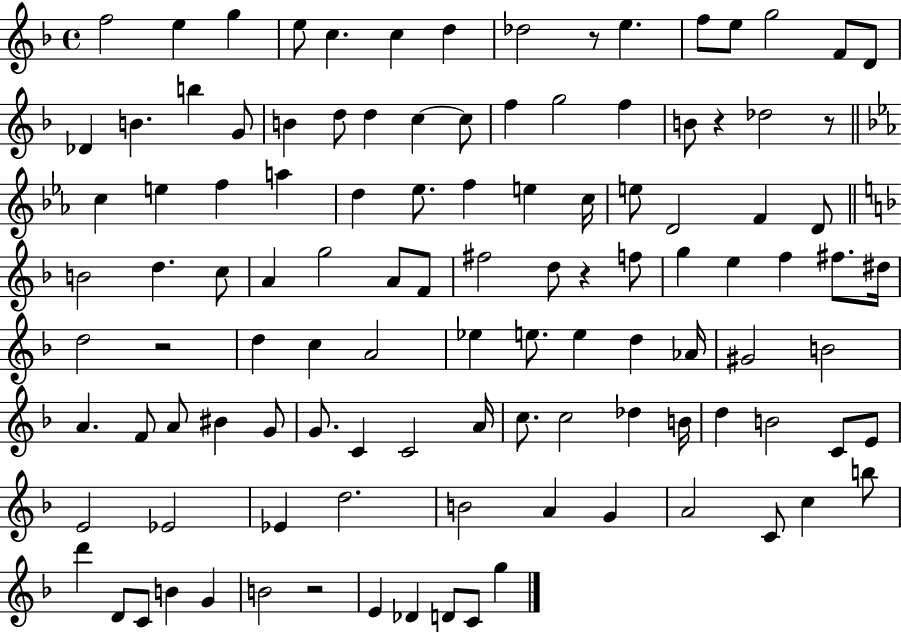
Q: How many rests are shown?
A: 6